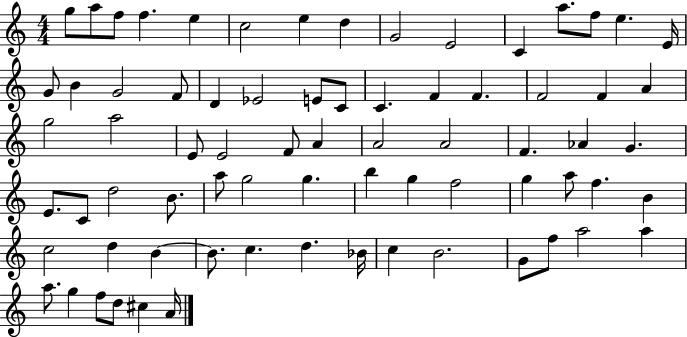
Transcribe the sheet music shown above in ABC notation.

X:1
T:
M:4/4
L:1/8
K:C
g a f f3 e2 | c4 e2 d2 | G4 E4 | C2 a3/2 f e3 E/2 |
G B2 G4 F | D2 _E4 =E C | C3 F2 F3 | F4 F2 A2 |
g4 a4 | E E4 F A2 | A4 A4 | F3 _A2 G3 |
E3/2 C d4 B3/2 | a g4 g3 | b2 g2 f4 | g2 a f3 B2 |
c4 d2 B2- | B3/2 c3 d3 _B/2 | c2 B6 | G f a4 a2 |
a3/2 g2 f d ^c2 A/2 |]